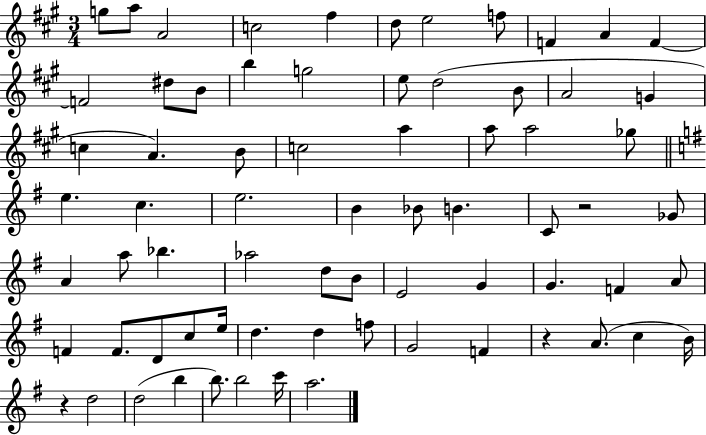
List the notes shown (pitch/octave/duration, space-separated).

G5/e A5/e A4/h C5/h F#5/q D5/e E5/h F5/e F4/q A4/q F4/q F4/h D#5/e B4/e B5/q G5/h E5/e D5/h B4/e A4/h G4/q C5/q A4/q. B4/e C5/h A5/q A5/e A5/h Gb5/e E5/q. C5/q. E5/h. B4/q Bb4/e B4/q. C4/e R/h Gb4/e A4/q A5/e Bb5/q. Ab5/h D5/e B4/e E4/h G4/q G4/q. F4/q A4/e F4/q F4/e. D4/e C5/e E5/s D5/q. D5/q F5/e G4/h F4/q R/q A4/e. C5/q B4/s R/q D5/h D5/h B5/q B5/e. B5/h C6/s A5/h.